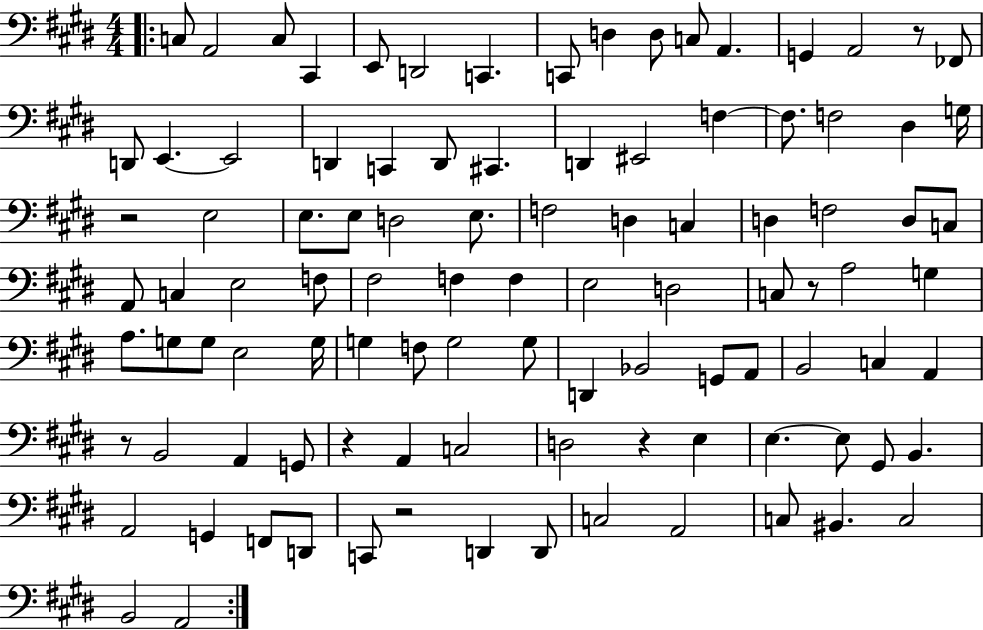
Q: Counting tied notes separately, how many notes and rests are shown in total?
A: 101